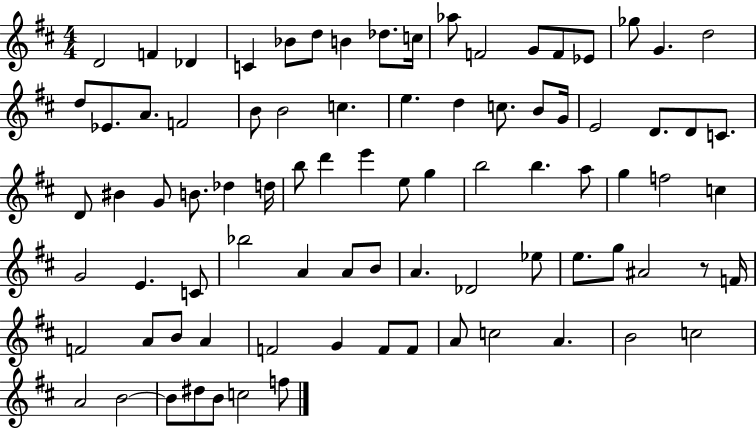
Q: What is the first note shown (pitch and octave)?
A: D4